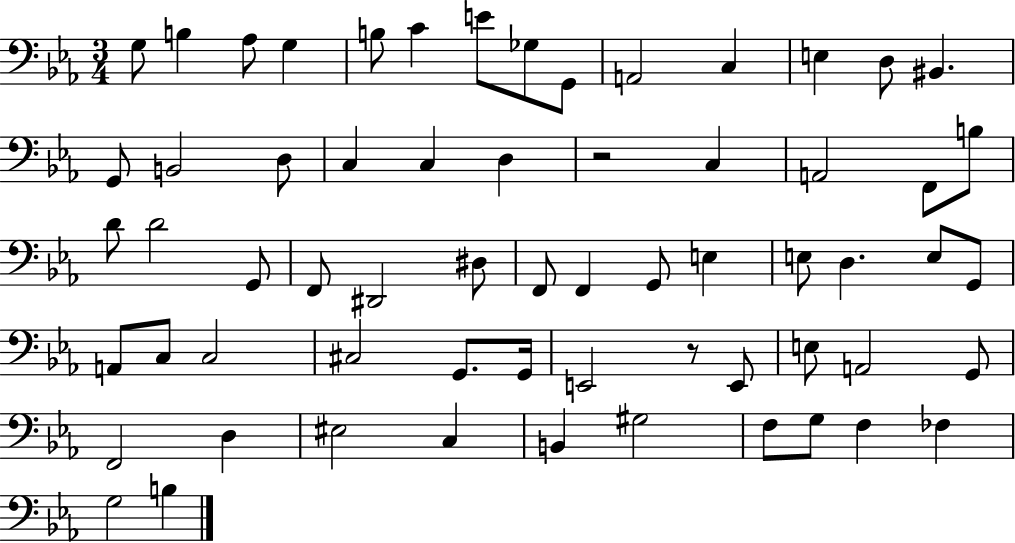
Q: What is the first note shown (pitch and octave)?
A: G3